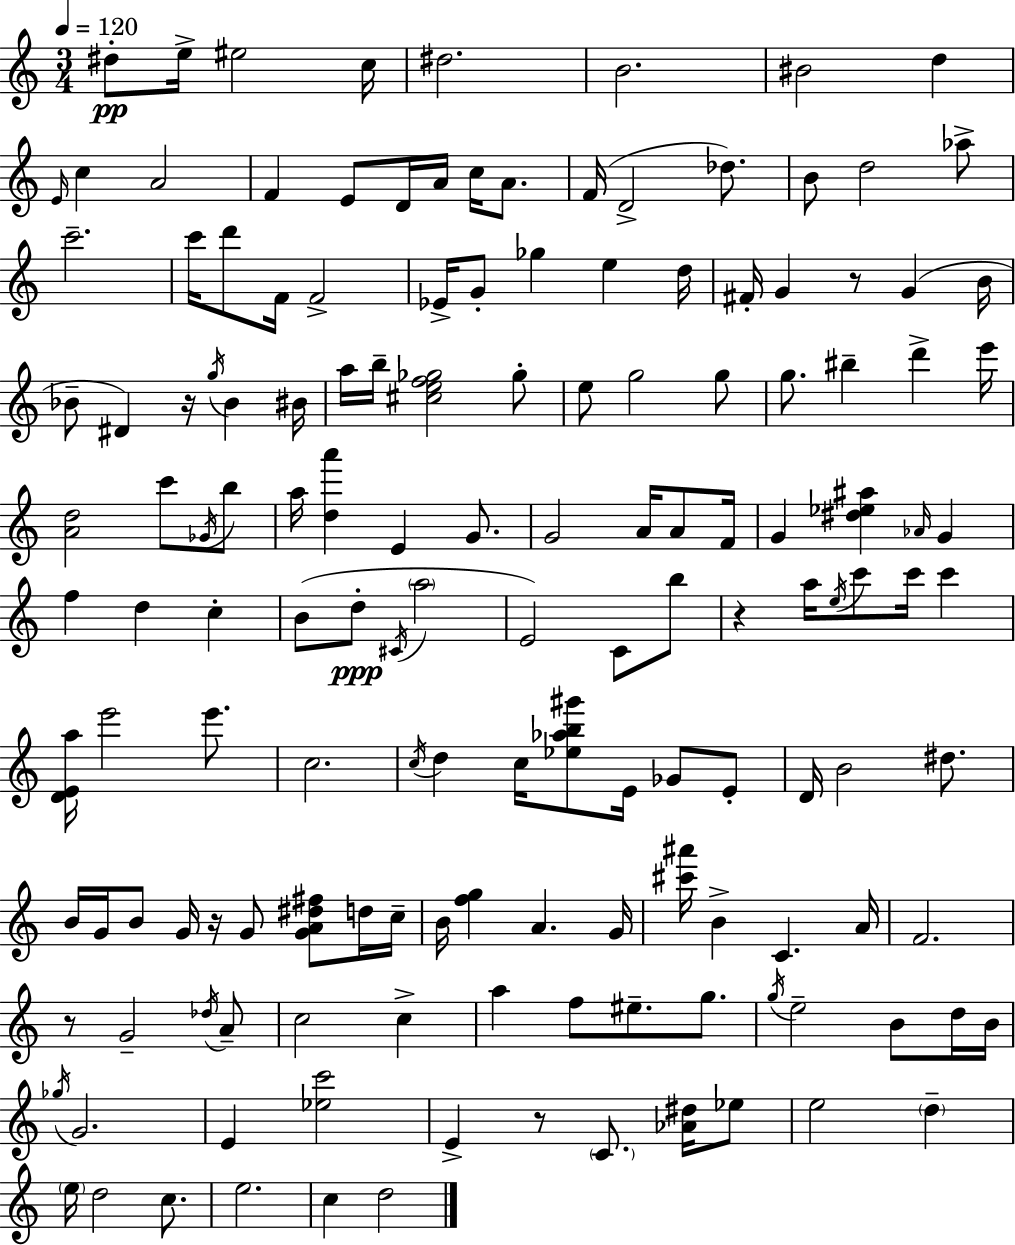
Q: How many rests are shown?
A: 6